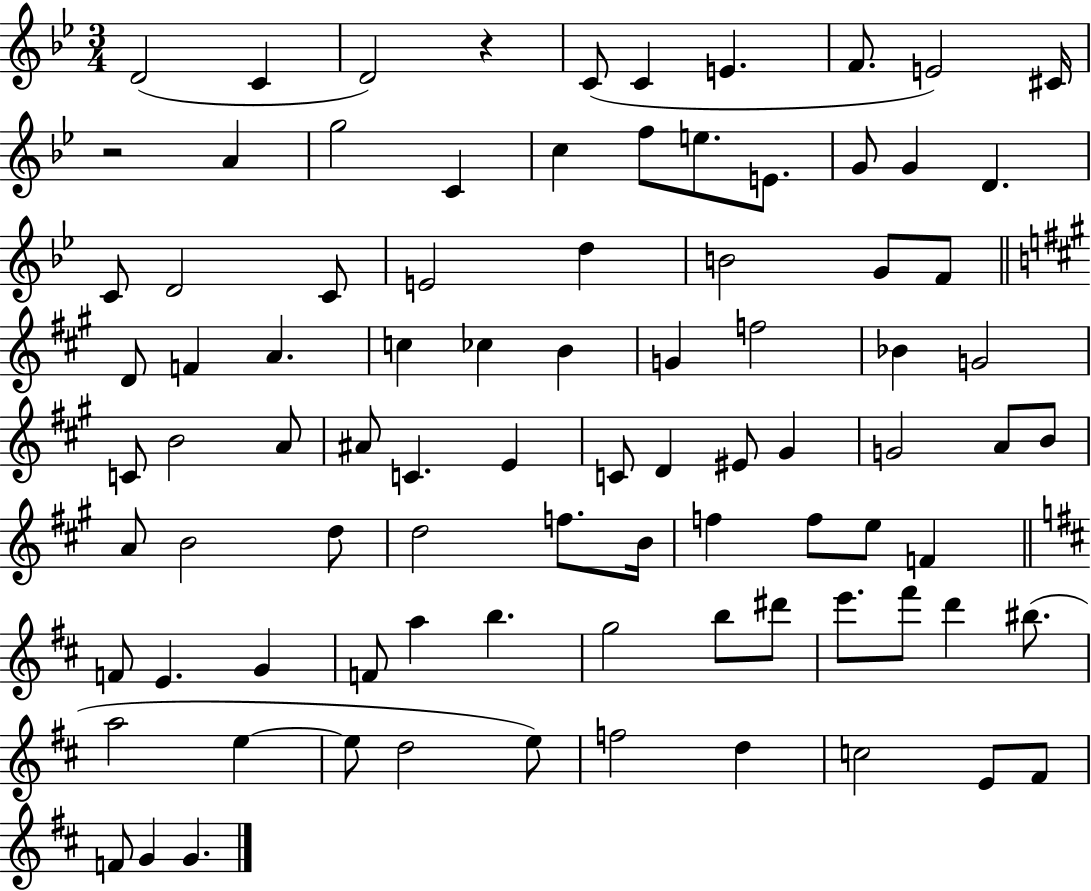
{
  \clef treble
  \numericTimeSignature
  \time 3/4
  \key bes \major
  d'2( c'4 | d'2) r4 | c'8( c'4 e'4. | f'8. e'2) cis'16 | \break r2 a'4 | g''2 c'4 | c''4 f''8 e''8. e'8. | g'8 g'4 d'4. | \break c'8 d'2 c'8 | e'2 d''4 | b'2 g'8 f'8 | \bar "||" \break \key a \major d'8 f'4 a'4. | c''4 ces''4 b'4 | g'4 f''2 | bes'4 g'2 | \break c'8 b'2 a'8 | ais'8 c'4. e'4 | c'8 d'4 eis'8 gis'4 | g'2 a'8 b'8 | \break a'8 b'2 d''8 | d''2 f''8. b'16 | f''4 f''8 e''8 f'4 | \bar "||" \break \key b \minor f'8 e'4. g'4 | f'8 a''4 b''4. | g''2 b''8 dis'''8 | e'''8. fis'''8 d'''4 bis''8.( | \break a''2 e''4~ | e''8 d''2 e''8) | f''2 d''4 | c''2 e'8 fis'8 | \break f'8 g'4 g'4. | \bar "|."
}